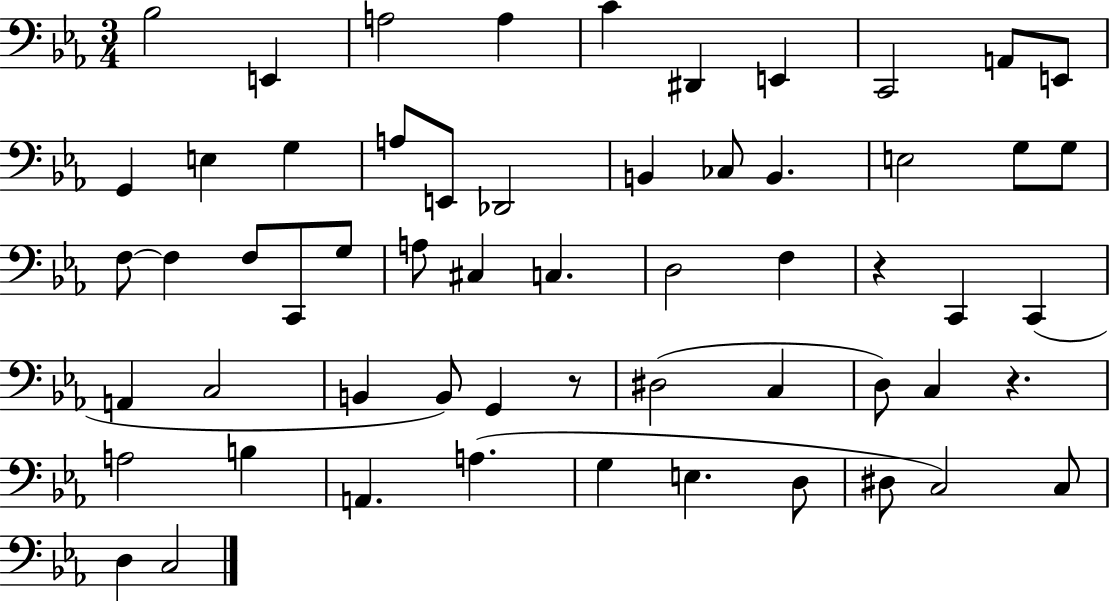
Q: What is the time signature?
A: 3/4